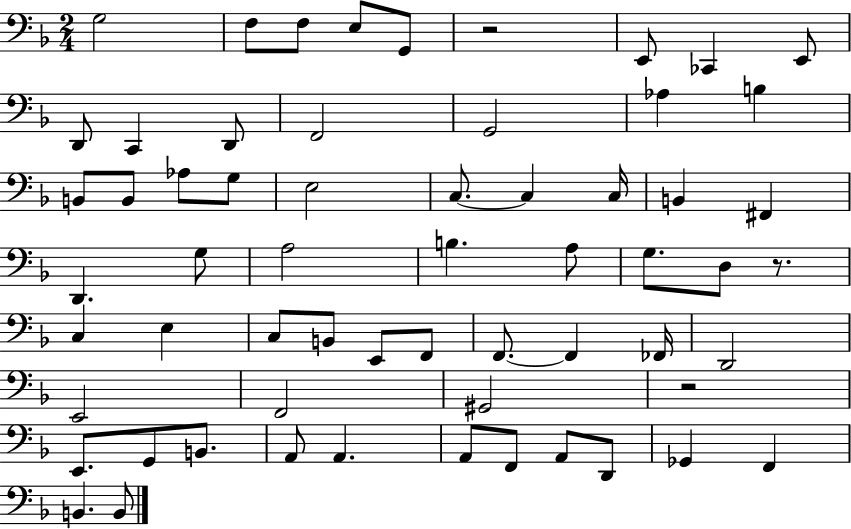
{
  \clef bass
  \numericTimeSignature
  \time 2/4
  \key f \major
  g2 | f8 f8 e8 g,8 | r2 | e,8 ces,4 e,8 | \break d,8 c,4 d,8 | f,2 | g,2 | aes4 b4 | \break b,8 b,8 aes8 g8 | e2 | c8.~ c4 c16 | b,4 fis,4 | \break d,4. g8 | a2 | b4. a8 | g8. d8 r8. | \break c4 e4 | c8 b,8 e,8 f,8 | f,8.~ f,4 fes,16 | d,2 | \break e,2 | f,2 | gis,2 | r2 | \break e,8. g,8 b,8. | a,8 a,4. | a,8 f,8 a,8 d,8 | ges,4 f,4 | \break b,4. b,8 | \bar "|."
}